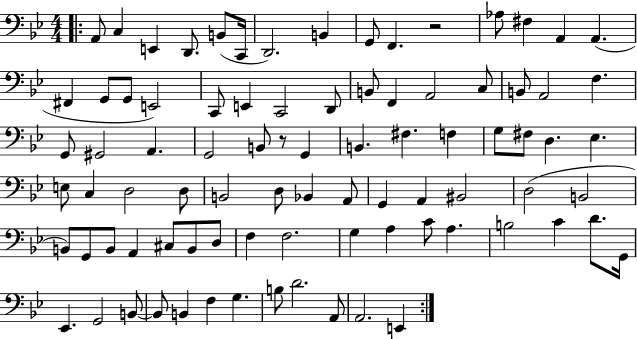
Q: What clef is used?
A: bass